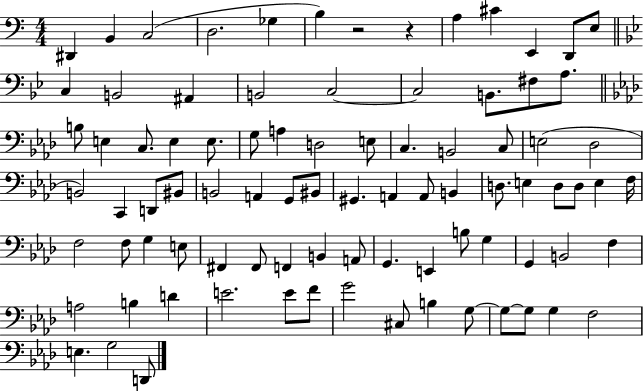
D#2/q B2/q C3/h D3/h. Gb3/q B3/q R/h R/q A3/q C#4/q E2/q D2/e E3/e C3/q B2/h A#2/q B2/h C3/h C3/h B2/e. F#3/e A3/e. B3/e E3/q C3/e. E3/q E3/e. G3/e A3/q D3/h E3/e C3/q. B2/h C3/e E3/h Db3/h B2/h C2/q D2/e B#2/e B2/h A2/q G2/e B#2/e G#2/q. A2/q A2/e B2/q D3/e. E3/q D3/e D3/e E3/q F3/s F3/h F3/e G3/q E3/e F#2/q F#2/e F2/q B2/q A2/e G2/q. E2/q B3/e G3/q G2/q B2/h F3/q A3/h B3/q D4/q E4/h. E4/e F4/e G4/h C#3/e B3/q G3/e G3/e G3/e G3/q F3/h E3/q. G3/h D2/e